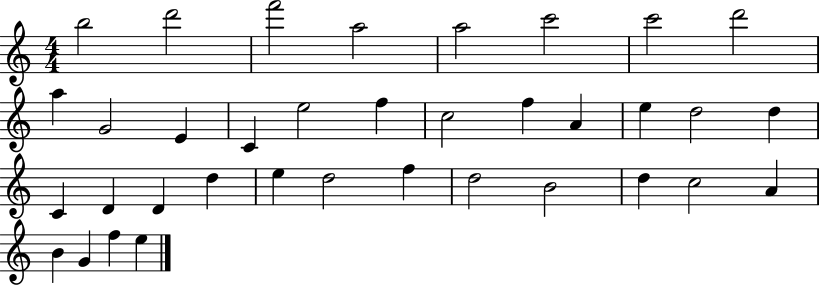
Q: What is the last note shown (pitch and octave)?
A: E5